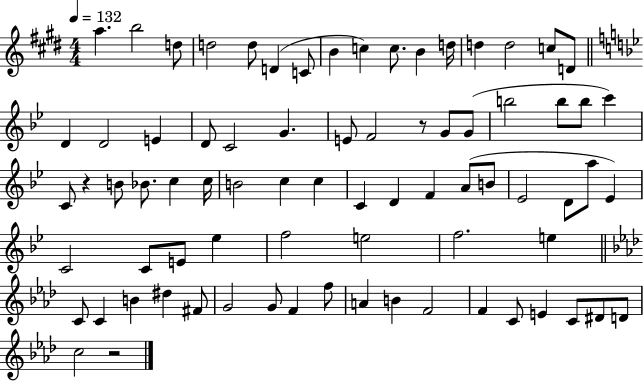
A5/q. B5/h D5/e D5/h D5/e D4/q C4/e B4/q C5/q C5/e. B4/q D5/s D5/q D5/h C5/e D4/e D4/q D4/h E4/q D4/e C4/h G4/q. E4/e F4/h R/e G4/e G4/e B5/h B5/e B5/e C6/q C4/e R/q B4/e Bb4/e. C5/q C5/s B4/h C5/q C5/q C4/q D4/q F4/q A4/e B4/e Eb4/h D4/e A5/e Eb4/q C4/h C4/e E4/e Eb5/q F5/h E5/h F5/h. E5/q C4/e C4/q B4/q D#5/q F#4/e G4/h G4/e F4/q F5/e A4/q B4/q F4/h F4/q C4/e E4/q C4/e D#4/e D4/e C5/h R/h